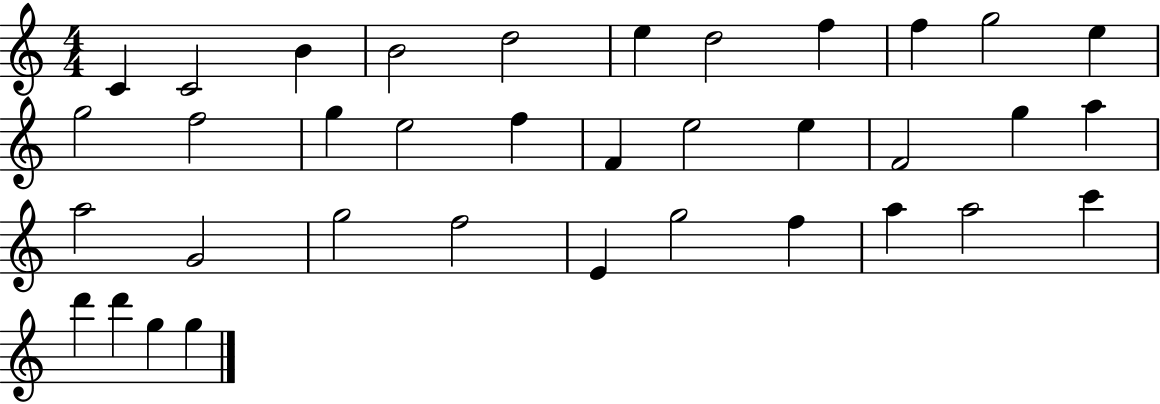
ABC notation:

X:1
T:
M:4/4
L:1/8
K:C
C2 C4 B2 | B4 d4 | e2 d4 f2 | f2 g4 e2 |
g4 f4 | g2 e4 f2 | F2 e4 e2 | F4 g2 a2 |
a4 G4 | g4 f4 | E2 g4 f2 | a2 a4 c'2 |
d'2 d'2 g2 g2 |]